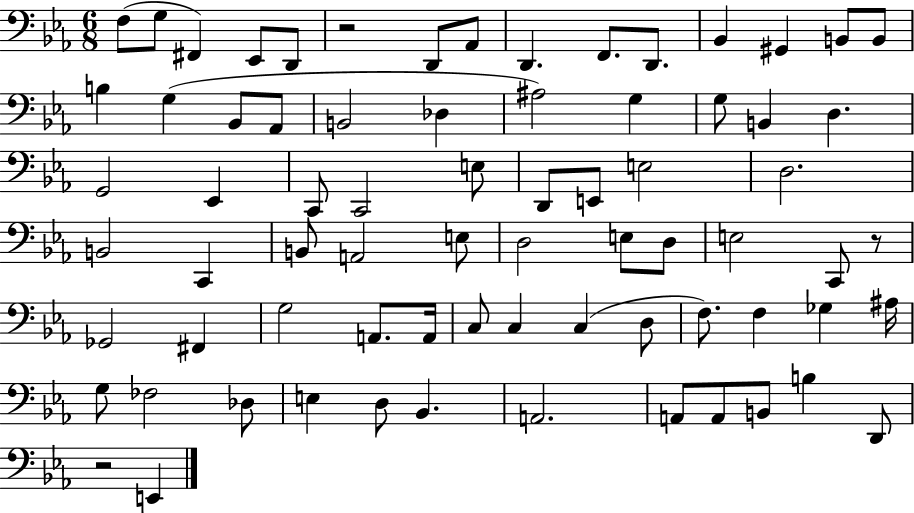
{
  \clef bass
  \numericTimeSignature
  \time 6/8
  \key ees \major
  f8( g8 fis,4) ees,8 d,8 | r2 d,8 aes,8 | d,4. f,8. d,8. | bes,4 gis,4 b,8 b,8 | \break b4 g4( bes,8 aes,8 | b,2 des4 | ais2) g4 | g8 b,4 d4. | \break g,2 ees,4 | c,8 c,2 e8 | d,8 e,8 e2 | d2. | \break b,2 c,4 | b,8 a,2 e8 | d2 e8 d8 | e2 c,8 r8 | \break ges,2 fis,4 | g2 a,8. a,16 | c8 c4 c4( d8 | f8.) f4 ges4 ais16 | \break g8 fes2 des8 | e4 d8 bes,4. | a,2. | a,8 a,8 b,8 b4 d,8 | \break r2 e,4 | \bar "|."
}